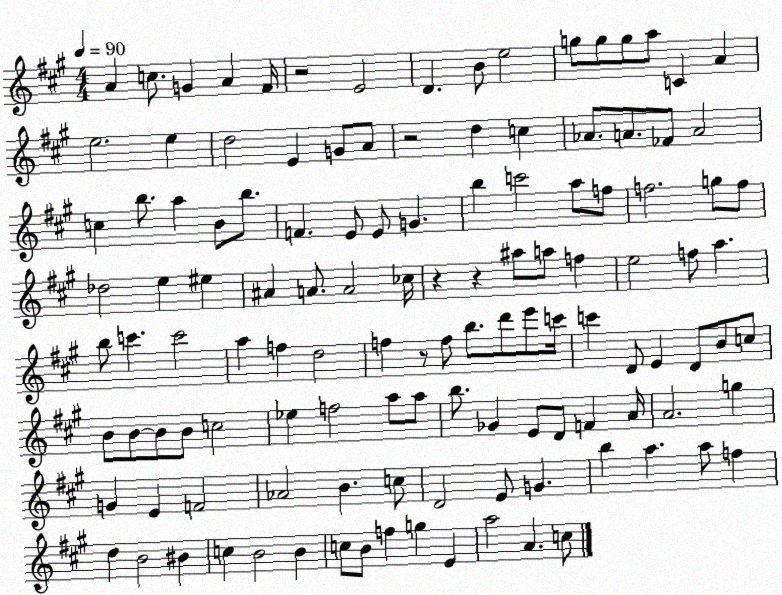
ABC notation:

X:1
T:
M:4/4
L:1/8
Q:1/4=90
K:A
A2 =c3/2 =G2 A2 F/2 | z4 E4 | D3 B e4 | =g =g =g a =C2 A2 |
e6 e2 | d4 E2 =G A | z4 d2 =c2 | _A3/2 =A3/2 _F =A4 |
=c2 b3/2 a2 B b3/2 | =F3 E E =G3 | b2 =c'4 a =f | =f6 =g =f |
_d4 e2 ^e2 | ^A2 =A3/2 =A4 _c/2 | z2 z2 ^a =a =f2 | e4 =f a3 |
b =c'3 =c'4 | a2 =f2 d4 | =f2 z =f b3/2 d' e' =c'/2 | =c'2 D E2 D B =c |
B B- B B =c4 | _e2 =f4 a a | b3/2 _G2 E D =F2 A/2 | A6 =g2 |
=G2 E2 =F4 | _A4 B3 =c | D4 E =G3 | b2 a3 a =f2 |
d2 B4 ^B2 | =c2 B4 B2 | =c B =f2 =g2 E2 | a4 A3 =c |]